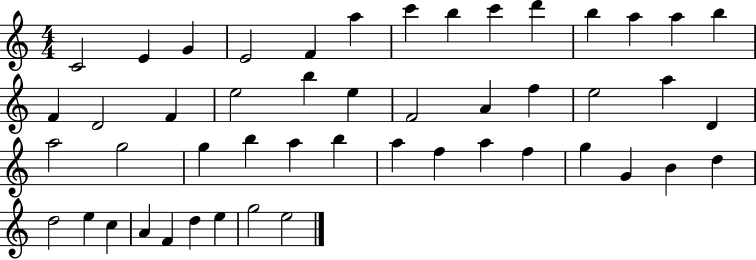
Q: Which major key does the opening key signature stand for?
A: C major